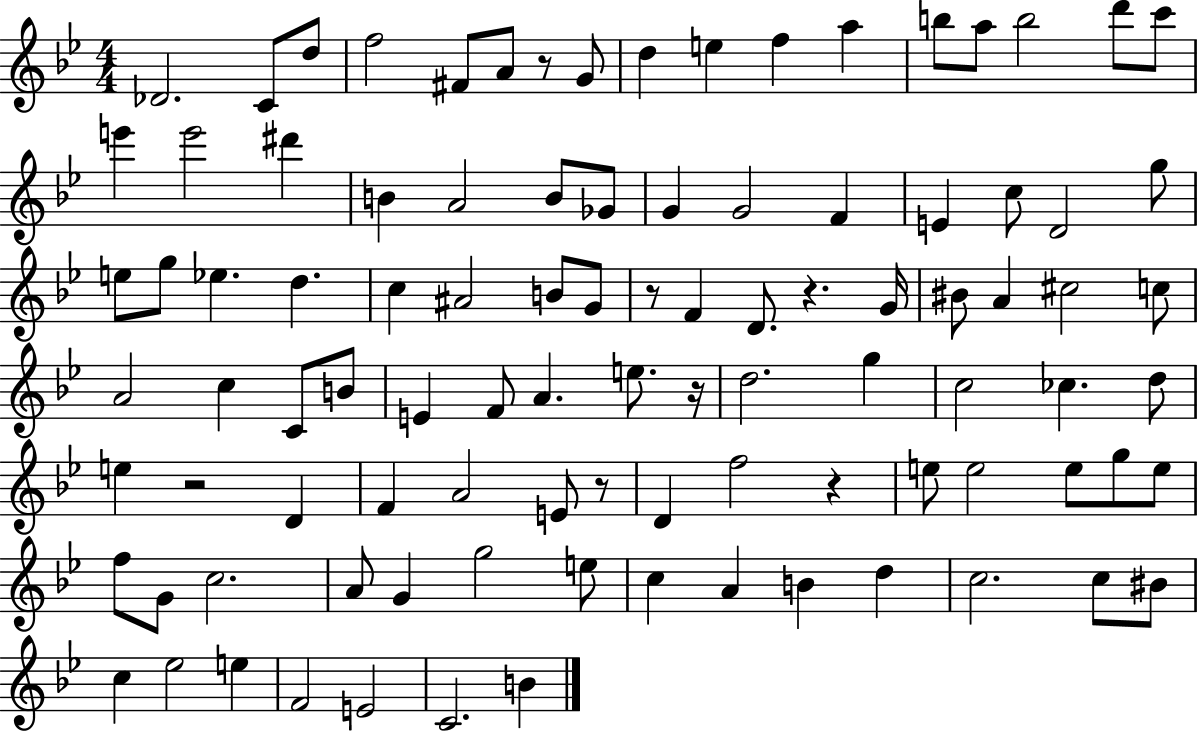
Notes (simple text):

Db4/h. C4/e D5/e F5/h F#4/e A4/e R/e G4/e D5/q E5/q F5/q A5/q B5/e A5/e B5/h D6/e C6/e E6/q E6/h D#6/q B4/q A4/h B4/e Gb4/e G4/q G4/h F4/q E4/q C5/e D4/h G5/e E5/e G5/e Eb5/q. D5/q. C5/q A#4/h B4/e G4/e R/e F4/q D4/e. R/q. G4/s B#4/e A4/q C#5/h C5/e A4/h C5/q C4/e B4/e E4/q F4/e A4/q. E5/e. R/s D5/h. G5/q C5/h Cb5/q. D5/e E5/q R/h D4/q F4/q A4/h E4/e R/e D4/q F5/h R/q E5/e E5/h E5/e G5/e E5/e F5/e G4/e C5/h. A4/e G4/q G5/h E5/e C5/q A4/q B4/q D5/q C5/h. C5/e B#4/e C5/q Eb5/h E5/q F4/h E4/h C4/h. B4/q